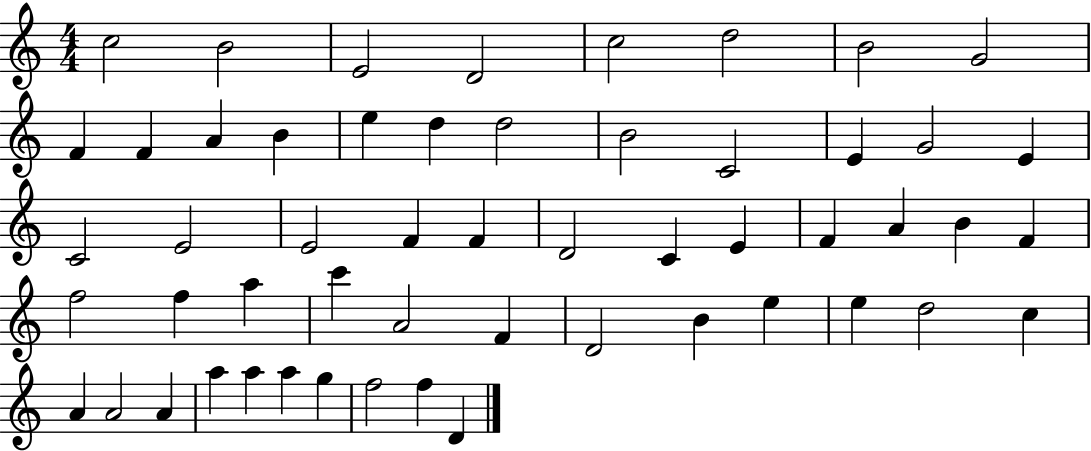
{
  \clef treble
  \numericTimeSignature
  \time 4/4
  \key c \major
  c''2 b'2 | e'2 d'2 | c''2 d''2 | b'2 g'2 | \break f'4 f'4 a'4 b'4 | e''4 d''4 d''2 | b'2 c'2 | e'4 g'2 e'4 | \break c'2 e'2 | e'2 f'4 f'4 | d'2 c'4 e'4 | f'4 a'4 b'4 f'4 | \break f''2 f''4 a''4 | c'''4 a'2 f'4 | d'2 b'4 e''4 | e''4 d''2 c''4 | \break a'4 a'2 a'4 | a''4 a''4 a''4 g''4 | f''2 f''4 d'4 | \bar "|."
}